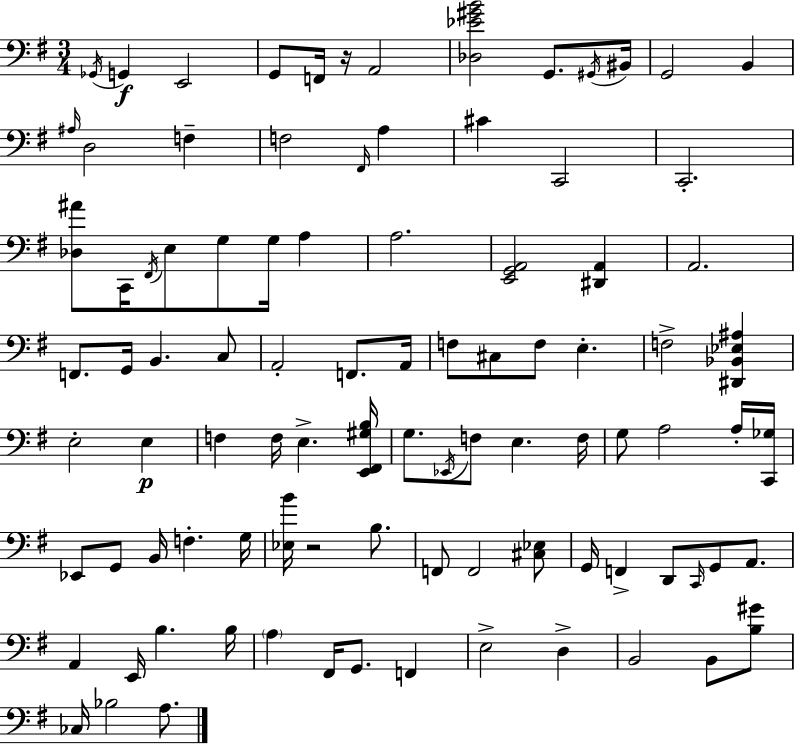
X:1
T:
M:3/4
L:1/8
K:G clef=bass
{/_G,,/2} !f!=G,,2 E,,4 | G,, =F,,/2 z/2 A,,4 | [_D,_E^GB]4 =G,,3/2 {/^G,,/2} ^B,,/2 | G,,4 B,,2 |
{^A,/2} D,4 !tenuto!=F,2 | =F,4 {^F,,/2} A,2 | ^C2 =C,,4 | .C,,6 |
[_D,^A] C,,/2 {/F,,/2} E, G, G,/2 =A,2 | A,6 | [E,,G,,A,,]4 [^D,,A,,]2 | A,,6 |
=F,,3/2 G,,/2 B,,3 C, | .A,,4 =F,,3/2 A,,/2 | =F, ^C, =F, .E,3 | !accent!=F,4 [^D,,_B,,_E,^A,]2 |
.E,4 !p!E,2 | =F,2 =F,/2 !accent!E,3 [E,,^F,,^G,B,]/2 | G,3/2 {/_E,,/2} =F, =E,3 =F,/2 | G, A,4 .A,/2 [C,,_G,]/2 |
_E,, G,, B,,/2 .=F,3 G,/2 | [_E,B]/2 z4 B,3/2 | =F,, =F,,4 [^C,_E,] | G,,/2 !accent!=F,,2 D,, {C,,/2} G,, A,,3/2 |
A,,2 E,,/2 B,3 B,/2 | A,2 F,,/2 G,,3/2 =F,,2 | !accent!E,4 !accent!D,2 | B,,4 B,, [B,^G] |
_C,/2 _B,4 A,3/2 |]